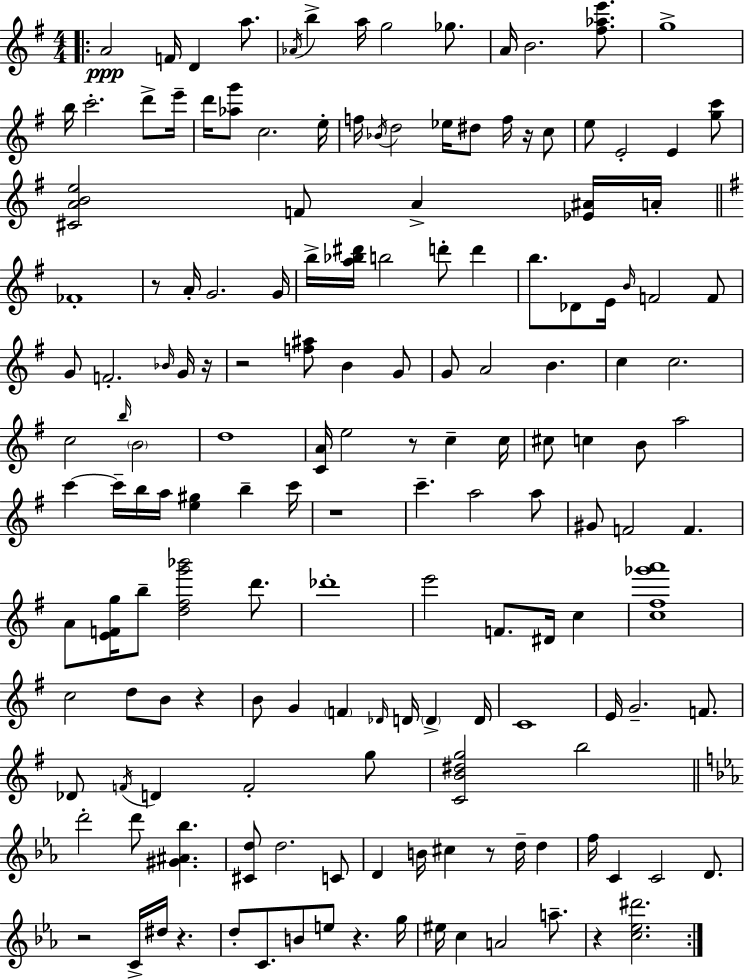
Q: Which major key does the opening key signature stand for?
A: G major